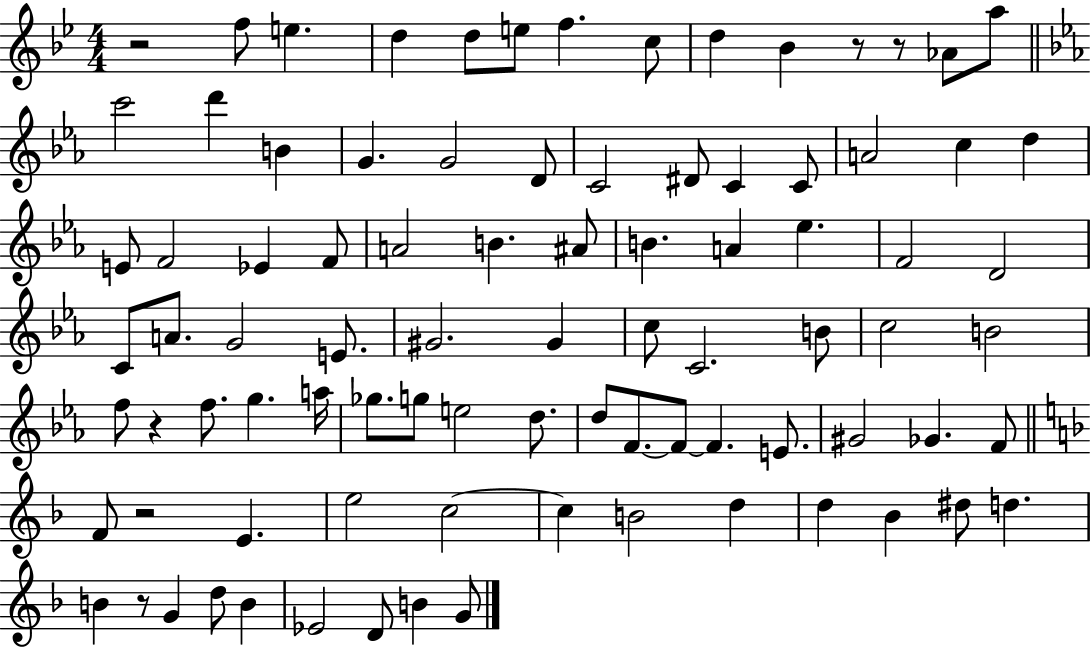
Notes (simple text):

R/h F5/e E5/q. D5/q D5/e E5/e F5/q. C5/e D5/q Bb4/q R/e R/e Ab4/e A5/e C6/h D6/q B4/q G4/q. G4/h D4/e C4/h D#4/e C4/q C4/e A4/h C5/q D5/q E4/e F4/h Eb4/q F4/e A4/h B4/q. A#4/e B4/q. A4/q Eb5/q. F4/h D4/h C4/e A4/e. G4/h E4/e. G#4/h. G#4/q C5/e C4/h. B4/e C5/h B4/h F5/e R/q F5/e. G5/q. A5/s Gb5/e. G5/e E5/h D5/e. D5/e F4/e. F4/e F4/q. E4/e. G#4/h Gb4/q. F4/e F4/e R/h E4/q. E5/h C5/h C5/q B4/h D5/q D5/q Bb4/q D#5/e D5/q. B4/q R/e G4/q D5/e B4/q Eb4/h D4/e B4/q G4/e